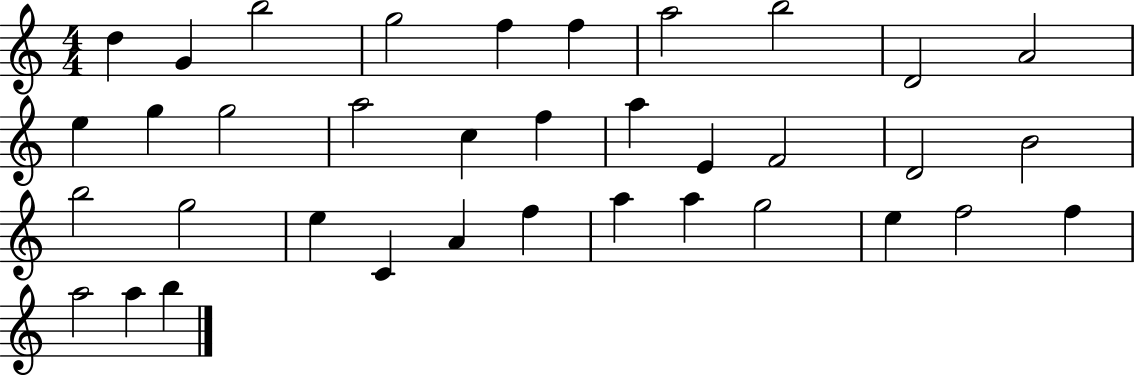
X:1
T:
M:4/4
L:1/8
K:C
d2 G2 b4 | g4 f2 f2 | a4 b4 | D4 A4 |
e2 g2 g4 | a4 c2 f2 | a2 E2 F4 | D4 B4 |
b4 g4 | e2 C2 A2 f2 | a2 a2 g4 | e2 f4 f2 |
a4 a2 b2 |]